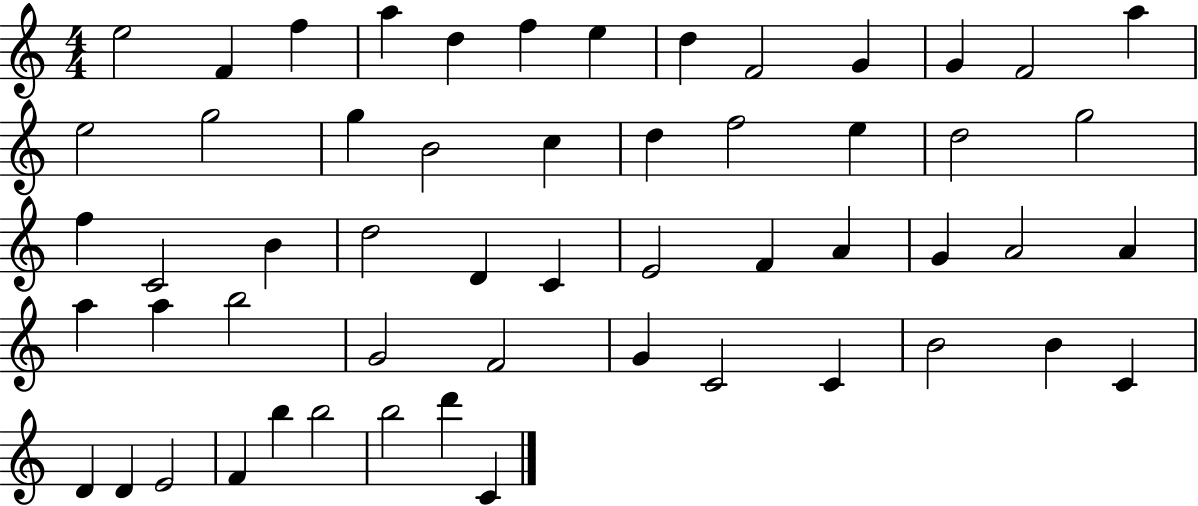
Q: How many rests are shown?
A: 0